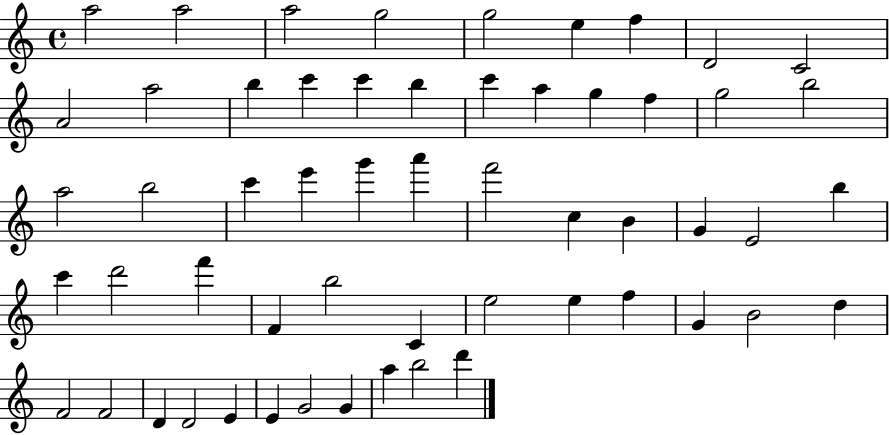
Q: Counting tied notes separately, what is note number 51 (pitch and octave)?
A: E4